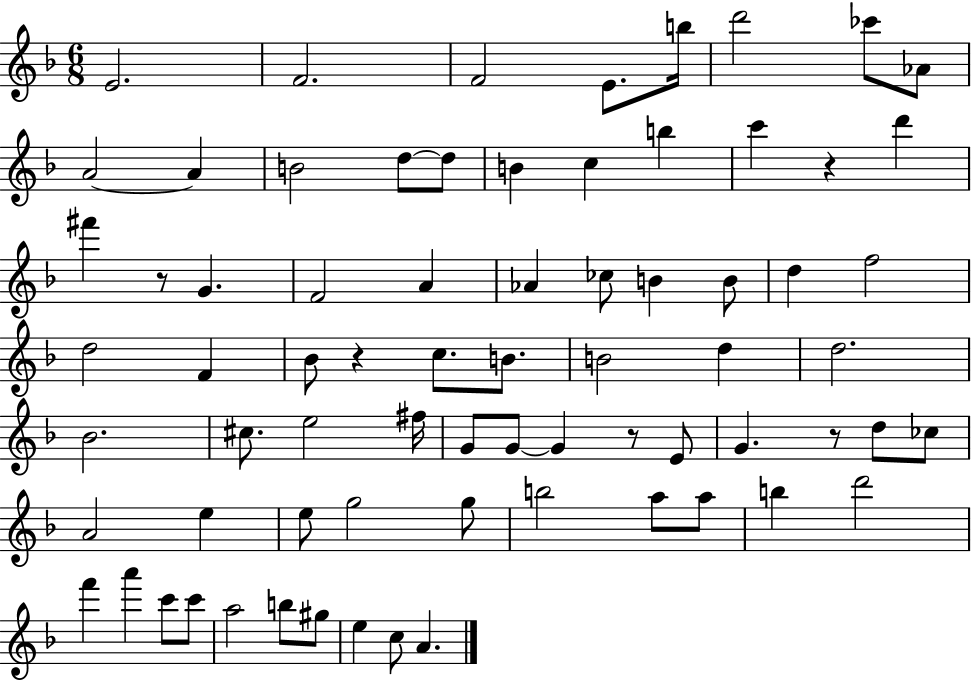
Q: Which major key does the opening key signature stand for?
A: F major